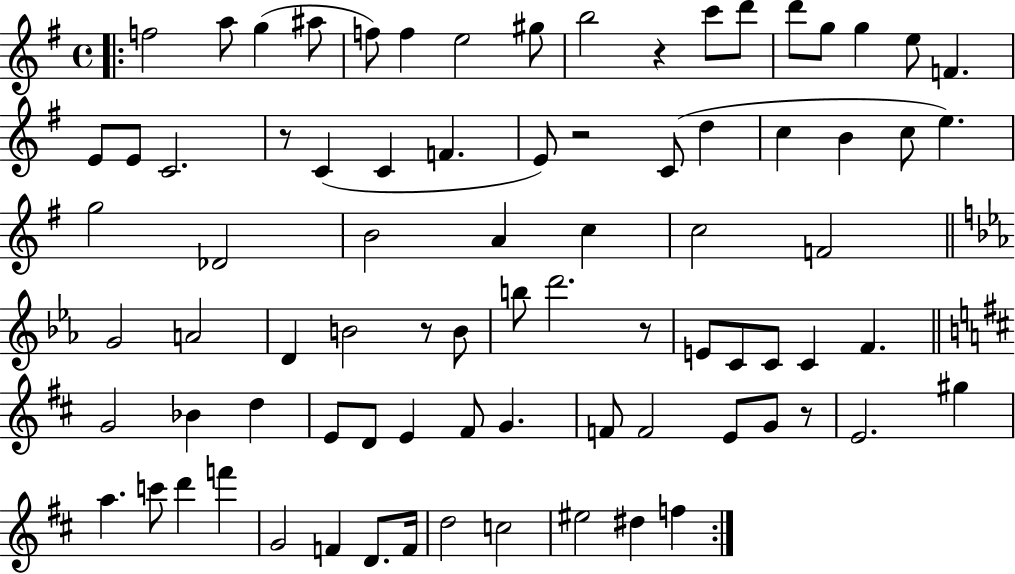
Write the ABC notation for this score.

X:1
T:
M:C
L:1/8
K:G
|: =f4 a (g2 ^a | =f) =f2 e4 ^g | b4 z2 c' d' | d' g g2 e =F3 |
E E C6 | z (C2 C2 =F3 | E) z4 (C d2 | c2 B2 c e3) |
g4 _D4 | B4 A2 c2 | c4 =F4 ||
K:Cm
G4 =A4 | D2 =B4 z =B | =b d'6 z | =E C C C2 F3 ||
K:D
G4 _B2 d2 | E D E2 F G3 | =F =F4 E G z | E6 ^g2 |
a3 =c' d'2 =f'2 | G4 =F2 D3/2 =F/2 | d4 =c4 | ^e4 ^d2 =f2 :|